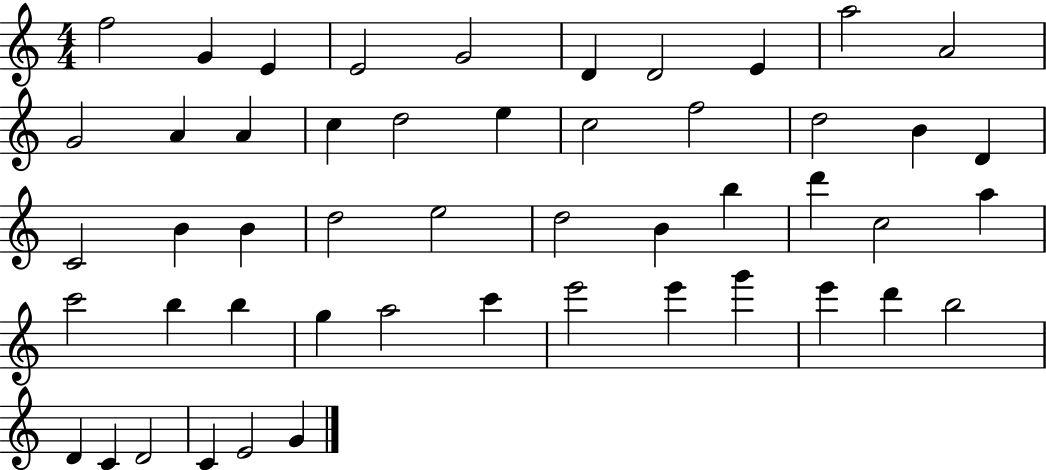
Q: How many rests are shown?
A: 0